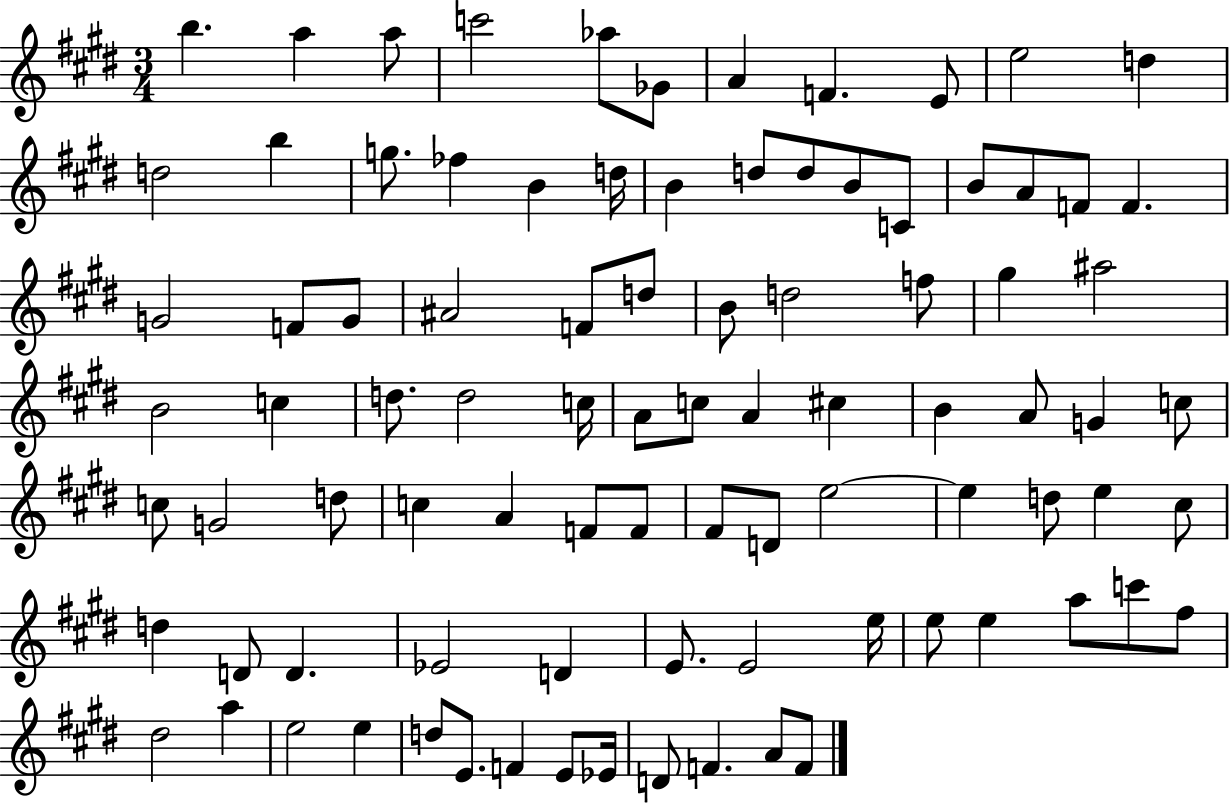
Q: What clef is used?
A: treble